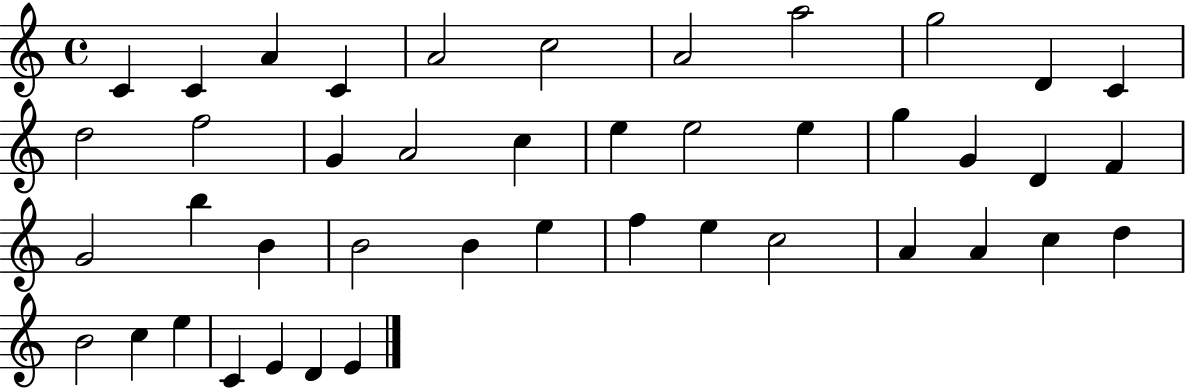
C4/q C4/q A4/q C4/q A4/h C5/h A4/h A5/h G5/h D4/q C4/q D5/h F5/h G4/q A4/h C5/q E5/q E5/h E5/q G5/q G4/q D4/q F4/q G4/h B5/q B4/q B4/h B4/q E5/q F5/q E5/q C5/h A4/q A4/q C5/q D5/q B4/h C5/q E5/q C4/q E4/q D4/q E4/q